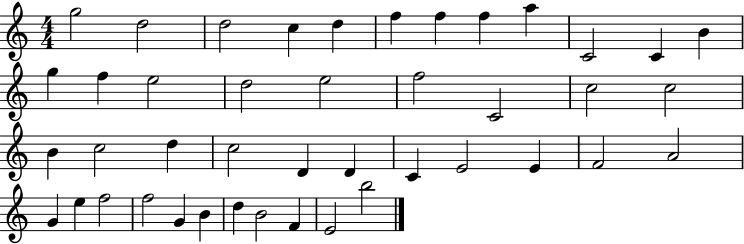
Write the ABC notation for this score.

X:1
T:
M:4/4
L:1/8
K:C
g4 d4 | d4 c2 d2 | f2 f2 f2 a2 | C4 C2 B2 |
g2 f2 e4 | d4 e4 | f4 C4 | c4 c4 |
B2 c4 d2 | c4 D2 D2 | C2 E4 E2 | F4 A4 |
G2 e2 f4 | f4 G2 B2 | d2 B4 F2 | E4 b4 |]